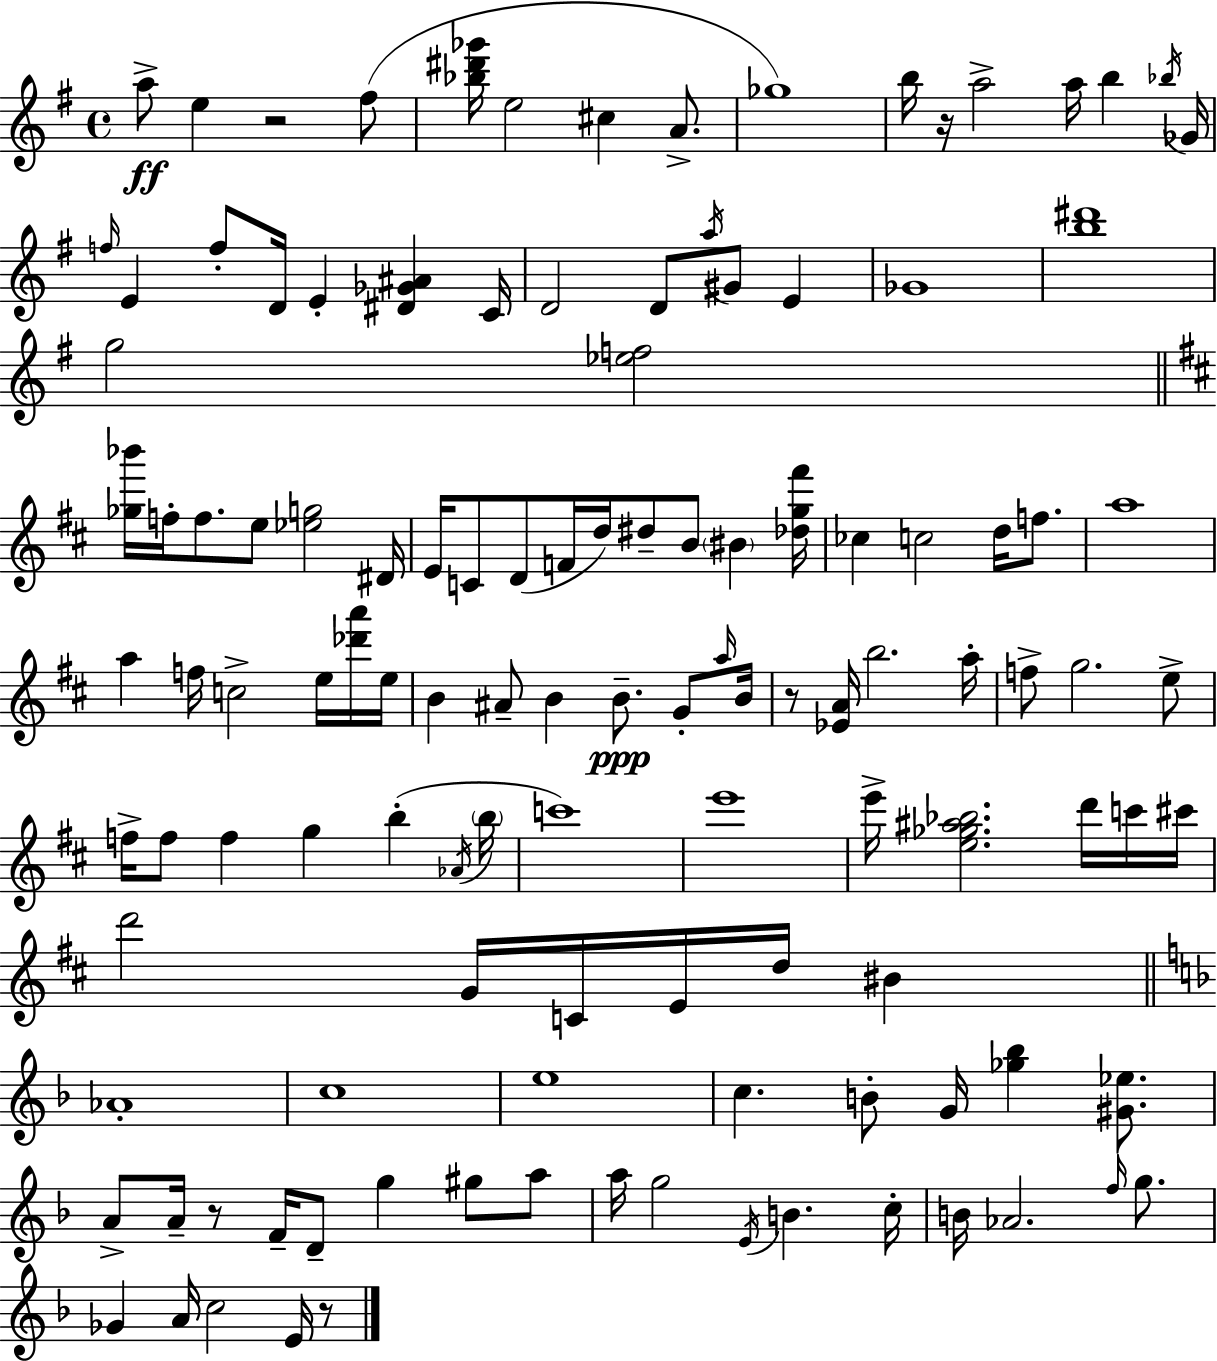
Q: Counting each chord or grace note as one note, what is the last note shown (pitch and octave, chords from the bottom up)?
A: E4